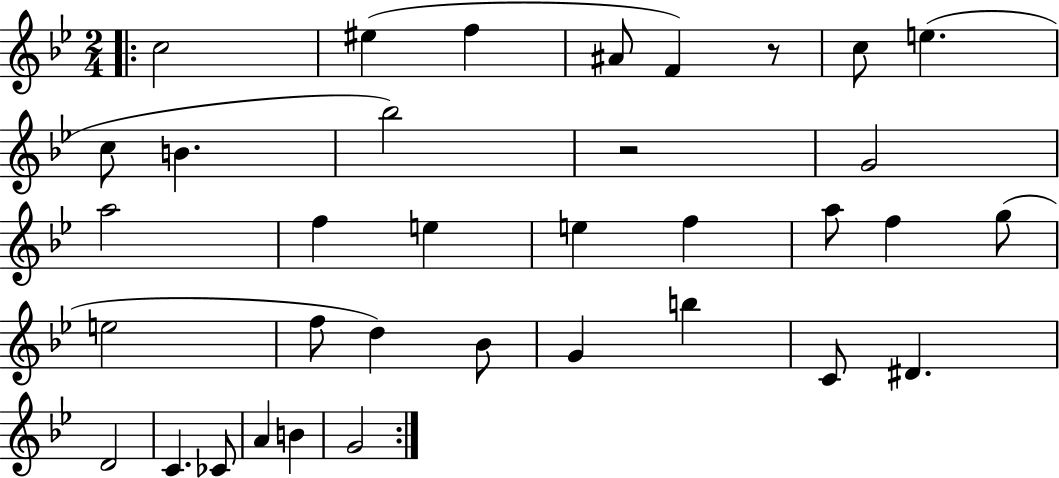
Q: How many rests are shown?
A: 2